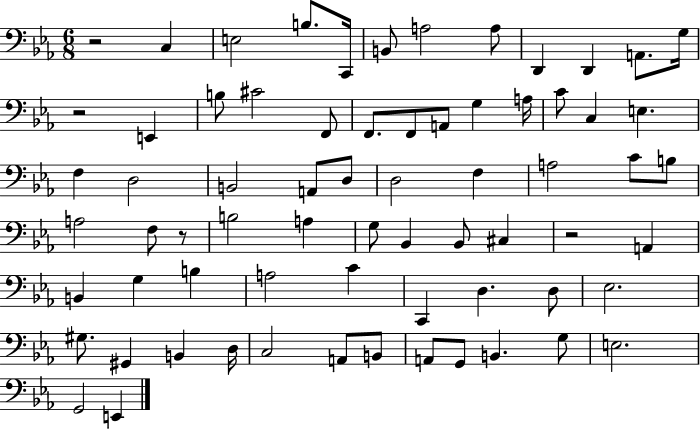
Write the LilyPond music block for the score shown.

{
  \clef bass
  \numericTimeSignature
  \time 6/8
  \key ees \major
  r2 c4 | e2 b8. c,16 | b,8 a2 a8 | d,4 d,4 a,8. g16 | \break r2 e,4 | b8 cis'2 f,8 | f,8. f,8 a,8 g4 a16 | c'8 c4 e4. | \break f4 d2 | b,2 a,8 d8 | d2 f4 | a2 c'8 b8 | \break a2 f8 r8 | b2 a4 | g8 bes,4 bes,8 cis4 | r2 a,4 | \break b,4 g4 b4 | a2 c'4 | c,4 d4. d8 | ees2. | \break gis8. gis,4 b,4 d16 | c2 a,8 b,8 | a,8 g,8 b,4. g8 | e2. | \break g,2 e,4 | \bar "|."
}